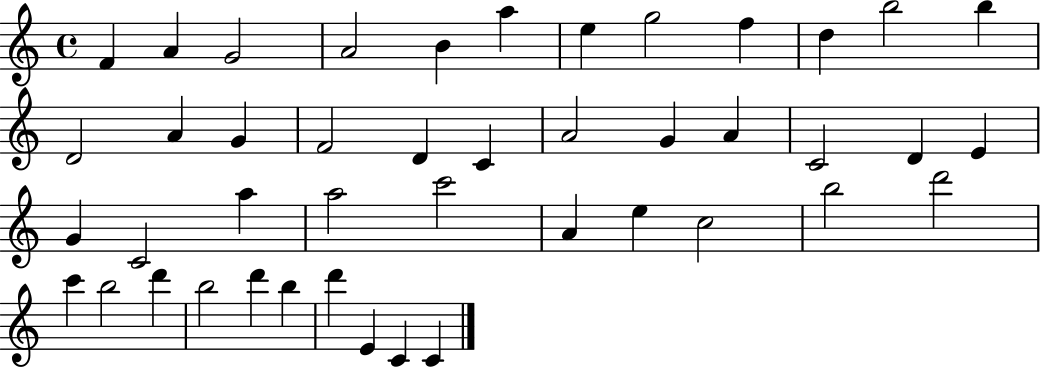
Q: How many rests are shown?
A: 0